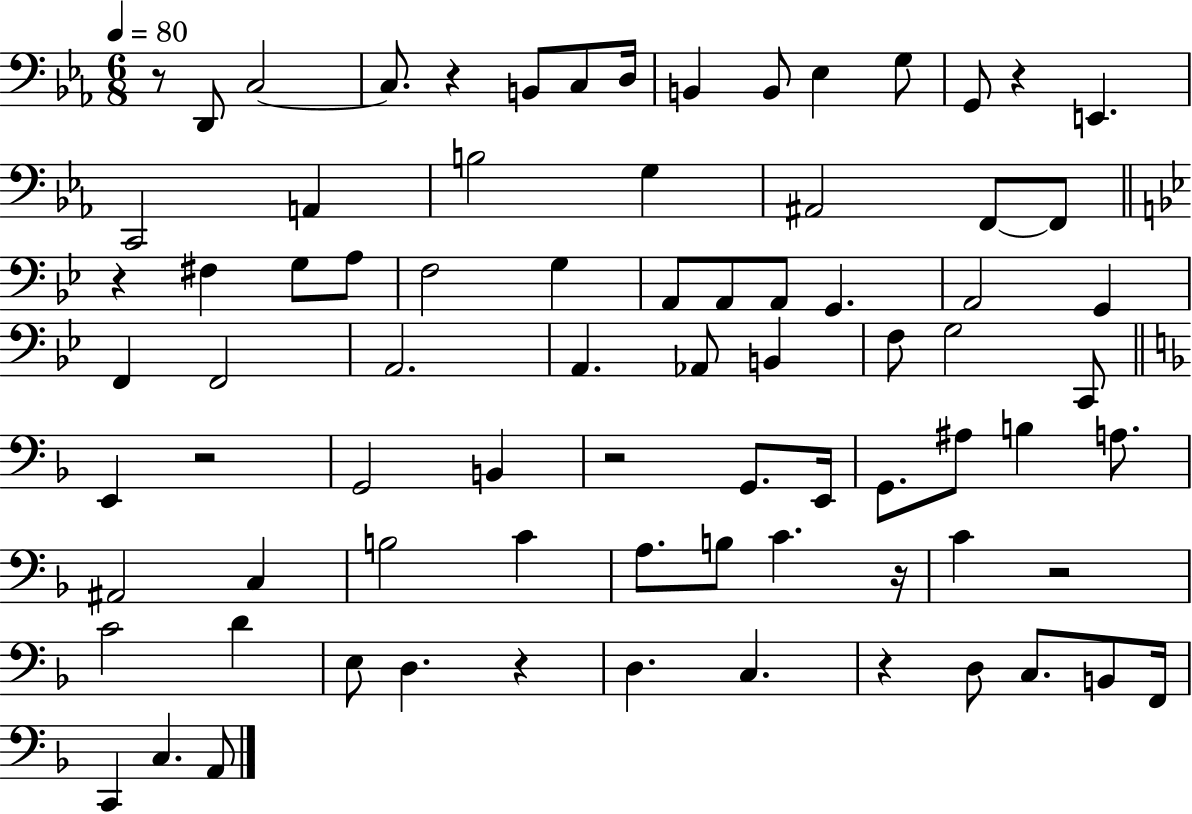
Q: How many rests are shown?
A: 10